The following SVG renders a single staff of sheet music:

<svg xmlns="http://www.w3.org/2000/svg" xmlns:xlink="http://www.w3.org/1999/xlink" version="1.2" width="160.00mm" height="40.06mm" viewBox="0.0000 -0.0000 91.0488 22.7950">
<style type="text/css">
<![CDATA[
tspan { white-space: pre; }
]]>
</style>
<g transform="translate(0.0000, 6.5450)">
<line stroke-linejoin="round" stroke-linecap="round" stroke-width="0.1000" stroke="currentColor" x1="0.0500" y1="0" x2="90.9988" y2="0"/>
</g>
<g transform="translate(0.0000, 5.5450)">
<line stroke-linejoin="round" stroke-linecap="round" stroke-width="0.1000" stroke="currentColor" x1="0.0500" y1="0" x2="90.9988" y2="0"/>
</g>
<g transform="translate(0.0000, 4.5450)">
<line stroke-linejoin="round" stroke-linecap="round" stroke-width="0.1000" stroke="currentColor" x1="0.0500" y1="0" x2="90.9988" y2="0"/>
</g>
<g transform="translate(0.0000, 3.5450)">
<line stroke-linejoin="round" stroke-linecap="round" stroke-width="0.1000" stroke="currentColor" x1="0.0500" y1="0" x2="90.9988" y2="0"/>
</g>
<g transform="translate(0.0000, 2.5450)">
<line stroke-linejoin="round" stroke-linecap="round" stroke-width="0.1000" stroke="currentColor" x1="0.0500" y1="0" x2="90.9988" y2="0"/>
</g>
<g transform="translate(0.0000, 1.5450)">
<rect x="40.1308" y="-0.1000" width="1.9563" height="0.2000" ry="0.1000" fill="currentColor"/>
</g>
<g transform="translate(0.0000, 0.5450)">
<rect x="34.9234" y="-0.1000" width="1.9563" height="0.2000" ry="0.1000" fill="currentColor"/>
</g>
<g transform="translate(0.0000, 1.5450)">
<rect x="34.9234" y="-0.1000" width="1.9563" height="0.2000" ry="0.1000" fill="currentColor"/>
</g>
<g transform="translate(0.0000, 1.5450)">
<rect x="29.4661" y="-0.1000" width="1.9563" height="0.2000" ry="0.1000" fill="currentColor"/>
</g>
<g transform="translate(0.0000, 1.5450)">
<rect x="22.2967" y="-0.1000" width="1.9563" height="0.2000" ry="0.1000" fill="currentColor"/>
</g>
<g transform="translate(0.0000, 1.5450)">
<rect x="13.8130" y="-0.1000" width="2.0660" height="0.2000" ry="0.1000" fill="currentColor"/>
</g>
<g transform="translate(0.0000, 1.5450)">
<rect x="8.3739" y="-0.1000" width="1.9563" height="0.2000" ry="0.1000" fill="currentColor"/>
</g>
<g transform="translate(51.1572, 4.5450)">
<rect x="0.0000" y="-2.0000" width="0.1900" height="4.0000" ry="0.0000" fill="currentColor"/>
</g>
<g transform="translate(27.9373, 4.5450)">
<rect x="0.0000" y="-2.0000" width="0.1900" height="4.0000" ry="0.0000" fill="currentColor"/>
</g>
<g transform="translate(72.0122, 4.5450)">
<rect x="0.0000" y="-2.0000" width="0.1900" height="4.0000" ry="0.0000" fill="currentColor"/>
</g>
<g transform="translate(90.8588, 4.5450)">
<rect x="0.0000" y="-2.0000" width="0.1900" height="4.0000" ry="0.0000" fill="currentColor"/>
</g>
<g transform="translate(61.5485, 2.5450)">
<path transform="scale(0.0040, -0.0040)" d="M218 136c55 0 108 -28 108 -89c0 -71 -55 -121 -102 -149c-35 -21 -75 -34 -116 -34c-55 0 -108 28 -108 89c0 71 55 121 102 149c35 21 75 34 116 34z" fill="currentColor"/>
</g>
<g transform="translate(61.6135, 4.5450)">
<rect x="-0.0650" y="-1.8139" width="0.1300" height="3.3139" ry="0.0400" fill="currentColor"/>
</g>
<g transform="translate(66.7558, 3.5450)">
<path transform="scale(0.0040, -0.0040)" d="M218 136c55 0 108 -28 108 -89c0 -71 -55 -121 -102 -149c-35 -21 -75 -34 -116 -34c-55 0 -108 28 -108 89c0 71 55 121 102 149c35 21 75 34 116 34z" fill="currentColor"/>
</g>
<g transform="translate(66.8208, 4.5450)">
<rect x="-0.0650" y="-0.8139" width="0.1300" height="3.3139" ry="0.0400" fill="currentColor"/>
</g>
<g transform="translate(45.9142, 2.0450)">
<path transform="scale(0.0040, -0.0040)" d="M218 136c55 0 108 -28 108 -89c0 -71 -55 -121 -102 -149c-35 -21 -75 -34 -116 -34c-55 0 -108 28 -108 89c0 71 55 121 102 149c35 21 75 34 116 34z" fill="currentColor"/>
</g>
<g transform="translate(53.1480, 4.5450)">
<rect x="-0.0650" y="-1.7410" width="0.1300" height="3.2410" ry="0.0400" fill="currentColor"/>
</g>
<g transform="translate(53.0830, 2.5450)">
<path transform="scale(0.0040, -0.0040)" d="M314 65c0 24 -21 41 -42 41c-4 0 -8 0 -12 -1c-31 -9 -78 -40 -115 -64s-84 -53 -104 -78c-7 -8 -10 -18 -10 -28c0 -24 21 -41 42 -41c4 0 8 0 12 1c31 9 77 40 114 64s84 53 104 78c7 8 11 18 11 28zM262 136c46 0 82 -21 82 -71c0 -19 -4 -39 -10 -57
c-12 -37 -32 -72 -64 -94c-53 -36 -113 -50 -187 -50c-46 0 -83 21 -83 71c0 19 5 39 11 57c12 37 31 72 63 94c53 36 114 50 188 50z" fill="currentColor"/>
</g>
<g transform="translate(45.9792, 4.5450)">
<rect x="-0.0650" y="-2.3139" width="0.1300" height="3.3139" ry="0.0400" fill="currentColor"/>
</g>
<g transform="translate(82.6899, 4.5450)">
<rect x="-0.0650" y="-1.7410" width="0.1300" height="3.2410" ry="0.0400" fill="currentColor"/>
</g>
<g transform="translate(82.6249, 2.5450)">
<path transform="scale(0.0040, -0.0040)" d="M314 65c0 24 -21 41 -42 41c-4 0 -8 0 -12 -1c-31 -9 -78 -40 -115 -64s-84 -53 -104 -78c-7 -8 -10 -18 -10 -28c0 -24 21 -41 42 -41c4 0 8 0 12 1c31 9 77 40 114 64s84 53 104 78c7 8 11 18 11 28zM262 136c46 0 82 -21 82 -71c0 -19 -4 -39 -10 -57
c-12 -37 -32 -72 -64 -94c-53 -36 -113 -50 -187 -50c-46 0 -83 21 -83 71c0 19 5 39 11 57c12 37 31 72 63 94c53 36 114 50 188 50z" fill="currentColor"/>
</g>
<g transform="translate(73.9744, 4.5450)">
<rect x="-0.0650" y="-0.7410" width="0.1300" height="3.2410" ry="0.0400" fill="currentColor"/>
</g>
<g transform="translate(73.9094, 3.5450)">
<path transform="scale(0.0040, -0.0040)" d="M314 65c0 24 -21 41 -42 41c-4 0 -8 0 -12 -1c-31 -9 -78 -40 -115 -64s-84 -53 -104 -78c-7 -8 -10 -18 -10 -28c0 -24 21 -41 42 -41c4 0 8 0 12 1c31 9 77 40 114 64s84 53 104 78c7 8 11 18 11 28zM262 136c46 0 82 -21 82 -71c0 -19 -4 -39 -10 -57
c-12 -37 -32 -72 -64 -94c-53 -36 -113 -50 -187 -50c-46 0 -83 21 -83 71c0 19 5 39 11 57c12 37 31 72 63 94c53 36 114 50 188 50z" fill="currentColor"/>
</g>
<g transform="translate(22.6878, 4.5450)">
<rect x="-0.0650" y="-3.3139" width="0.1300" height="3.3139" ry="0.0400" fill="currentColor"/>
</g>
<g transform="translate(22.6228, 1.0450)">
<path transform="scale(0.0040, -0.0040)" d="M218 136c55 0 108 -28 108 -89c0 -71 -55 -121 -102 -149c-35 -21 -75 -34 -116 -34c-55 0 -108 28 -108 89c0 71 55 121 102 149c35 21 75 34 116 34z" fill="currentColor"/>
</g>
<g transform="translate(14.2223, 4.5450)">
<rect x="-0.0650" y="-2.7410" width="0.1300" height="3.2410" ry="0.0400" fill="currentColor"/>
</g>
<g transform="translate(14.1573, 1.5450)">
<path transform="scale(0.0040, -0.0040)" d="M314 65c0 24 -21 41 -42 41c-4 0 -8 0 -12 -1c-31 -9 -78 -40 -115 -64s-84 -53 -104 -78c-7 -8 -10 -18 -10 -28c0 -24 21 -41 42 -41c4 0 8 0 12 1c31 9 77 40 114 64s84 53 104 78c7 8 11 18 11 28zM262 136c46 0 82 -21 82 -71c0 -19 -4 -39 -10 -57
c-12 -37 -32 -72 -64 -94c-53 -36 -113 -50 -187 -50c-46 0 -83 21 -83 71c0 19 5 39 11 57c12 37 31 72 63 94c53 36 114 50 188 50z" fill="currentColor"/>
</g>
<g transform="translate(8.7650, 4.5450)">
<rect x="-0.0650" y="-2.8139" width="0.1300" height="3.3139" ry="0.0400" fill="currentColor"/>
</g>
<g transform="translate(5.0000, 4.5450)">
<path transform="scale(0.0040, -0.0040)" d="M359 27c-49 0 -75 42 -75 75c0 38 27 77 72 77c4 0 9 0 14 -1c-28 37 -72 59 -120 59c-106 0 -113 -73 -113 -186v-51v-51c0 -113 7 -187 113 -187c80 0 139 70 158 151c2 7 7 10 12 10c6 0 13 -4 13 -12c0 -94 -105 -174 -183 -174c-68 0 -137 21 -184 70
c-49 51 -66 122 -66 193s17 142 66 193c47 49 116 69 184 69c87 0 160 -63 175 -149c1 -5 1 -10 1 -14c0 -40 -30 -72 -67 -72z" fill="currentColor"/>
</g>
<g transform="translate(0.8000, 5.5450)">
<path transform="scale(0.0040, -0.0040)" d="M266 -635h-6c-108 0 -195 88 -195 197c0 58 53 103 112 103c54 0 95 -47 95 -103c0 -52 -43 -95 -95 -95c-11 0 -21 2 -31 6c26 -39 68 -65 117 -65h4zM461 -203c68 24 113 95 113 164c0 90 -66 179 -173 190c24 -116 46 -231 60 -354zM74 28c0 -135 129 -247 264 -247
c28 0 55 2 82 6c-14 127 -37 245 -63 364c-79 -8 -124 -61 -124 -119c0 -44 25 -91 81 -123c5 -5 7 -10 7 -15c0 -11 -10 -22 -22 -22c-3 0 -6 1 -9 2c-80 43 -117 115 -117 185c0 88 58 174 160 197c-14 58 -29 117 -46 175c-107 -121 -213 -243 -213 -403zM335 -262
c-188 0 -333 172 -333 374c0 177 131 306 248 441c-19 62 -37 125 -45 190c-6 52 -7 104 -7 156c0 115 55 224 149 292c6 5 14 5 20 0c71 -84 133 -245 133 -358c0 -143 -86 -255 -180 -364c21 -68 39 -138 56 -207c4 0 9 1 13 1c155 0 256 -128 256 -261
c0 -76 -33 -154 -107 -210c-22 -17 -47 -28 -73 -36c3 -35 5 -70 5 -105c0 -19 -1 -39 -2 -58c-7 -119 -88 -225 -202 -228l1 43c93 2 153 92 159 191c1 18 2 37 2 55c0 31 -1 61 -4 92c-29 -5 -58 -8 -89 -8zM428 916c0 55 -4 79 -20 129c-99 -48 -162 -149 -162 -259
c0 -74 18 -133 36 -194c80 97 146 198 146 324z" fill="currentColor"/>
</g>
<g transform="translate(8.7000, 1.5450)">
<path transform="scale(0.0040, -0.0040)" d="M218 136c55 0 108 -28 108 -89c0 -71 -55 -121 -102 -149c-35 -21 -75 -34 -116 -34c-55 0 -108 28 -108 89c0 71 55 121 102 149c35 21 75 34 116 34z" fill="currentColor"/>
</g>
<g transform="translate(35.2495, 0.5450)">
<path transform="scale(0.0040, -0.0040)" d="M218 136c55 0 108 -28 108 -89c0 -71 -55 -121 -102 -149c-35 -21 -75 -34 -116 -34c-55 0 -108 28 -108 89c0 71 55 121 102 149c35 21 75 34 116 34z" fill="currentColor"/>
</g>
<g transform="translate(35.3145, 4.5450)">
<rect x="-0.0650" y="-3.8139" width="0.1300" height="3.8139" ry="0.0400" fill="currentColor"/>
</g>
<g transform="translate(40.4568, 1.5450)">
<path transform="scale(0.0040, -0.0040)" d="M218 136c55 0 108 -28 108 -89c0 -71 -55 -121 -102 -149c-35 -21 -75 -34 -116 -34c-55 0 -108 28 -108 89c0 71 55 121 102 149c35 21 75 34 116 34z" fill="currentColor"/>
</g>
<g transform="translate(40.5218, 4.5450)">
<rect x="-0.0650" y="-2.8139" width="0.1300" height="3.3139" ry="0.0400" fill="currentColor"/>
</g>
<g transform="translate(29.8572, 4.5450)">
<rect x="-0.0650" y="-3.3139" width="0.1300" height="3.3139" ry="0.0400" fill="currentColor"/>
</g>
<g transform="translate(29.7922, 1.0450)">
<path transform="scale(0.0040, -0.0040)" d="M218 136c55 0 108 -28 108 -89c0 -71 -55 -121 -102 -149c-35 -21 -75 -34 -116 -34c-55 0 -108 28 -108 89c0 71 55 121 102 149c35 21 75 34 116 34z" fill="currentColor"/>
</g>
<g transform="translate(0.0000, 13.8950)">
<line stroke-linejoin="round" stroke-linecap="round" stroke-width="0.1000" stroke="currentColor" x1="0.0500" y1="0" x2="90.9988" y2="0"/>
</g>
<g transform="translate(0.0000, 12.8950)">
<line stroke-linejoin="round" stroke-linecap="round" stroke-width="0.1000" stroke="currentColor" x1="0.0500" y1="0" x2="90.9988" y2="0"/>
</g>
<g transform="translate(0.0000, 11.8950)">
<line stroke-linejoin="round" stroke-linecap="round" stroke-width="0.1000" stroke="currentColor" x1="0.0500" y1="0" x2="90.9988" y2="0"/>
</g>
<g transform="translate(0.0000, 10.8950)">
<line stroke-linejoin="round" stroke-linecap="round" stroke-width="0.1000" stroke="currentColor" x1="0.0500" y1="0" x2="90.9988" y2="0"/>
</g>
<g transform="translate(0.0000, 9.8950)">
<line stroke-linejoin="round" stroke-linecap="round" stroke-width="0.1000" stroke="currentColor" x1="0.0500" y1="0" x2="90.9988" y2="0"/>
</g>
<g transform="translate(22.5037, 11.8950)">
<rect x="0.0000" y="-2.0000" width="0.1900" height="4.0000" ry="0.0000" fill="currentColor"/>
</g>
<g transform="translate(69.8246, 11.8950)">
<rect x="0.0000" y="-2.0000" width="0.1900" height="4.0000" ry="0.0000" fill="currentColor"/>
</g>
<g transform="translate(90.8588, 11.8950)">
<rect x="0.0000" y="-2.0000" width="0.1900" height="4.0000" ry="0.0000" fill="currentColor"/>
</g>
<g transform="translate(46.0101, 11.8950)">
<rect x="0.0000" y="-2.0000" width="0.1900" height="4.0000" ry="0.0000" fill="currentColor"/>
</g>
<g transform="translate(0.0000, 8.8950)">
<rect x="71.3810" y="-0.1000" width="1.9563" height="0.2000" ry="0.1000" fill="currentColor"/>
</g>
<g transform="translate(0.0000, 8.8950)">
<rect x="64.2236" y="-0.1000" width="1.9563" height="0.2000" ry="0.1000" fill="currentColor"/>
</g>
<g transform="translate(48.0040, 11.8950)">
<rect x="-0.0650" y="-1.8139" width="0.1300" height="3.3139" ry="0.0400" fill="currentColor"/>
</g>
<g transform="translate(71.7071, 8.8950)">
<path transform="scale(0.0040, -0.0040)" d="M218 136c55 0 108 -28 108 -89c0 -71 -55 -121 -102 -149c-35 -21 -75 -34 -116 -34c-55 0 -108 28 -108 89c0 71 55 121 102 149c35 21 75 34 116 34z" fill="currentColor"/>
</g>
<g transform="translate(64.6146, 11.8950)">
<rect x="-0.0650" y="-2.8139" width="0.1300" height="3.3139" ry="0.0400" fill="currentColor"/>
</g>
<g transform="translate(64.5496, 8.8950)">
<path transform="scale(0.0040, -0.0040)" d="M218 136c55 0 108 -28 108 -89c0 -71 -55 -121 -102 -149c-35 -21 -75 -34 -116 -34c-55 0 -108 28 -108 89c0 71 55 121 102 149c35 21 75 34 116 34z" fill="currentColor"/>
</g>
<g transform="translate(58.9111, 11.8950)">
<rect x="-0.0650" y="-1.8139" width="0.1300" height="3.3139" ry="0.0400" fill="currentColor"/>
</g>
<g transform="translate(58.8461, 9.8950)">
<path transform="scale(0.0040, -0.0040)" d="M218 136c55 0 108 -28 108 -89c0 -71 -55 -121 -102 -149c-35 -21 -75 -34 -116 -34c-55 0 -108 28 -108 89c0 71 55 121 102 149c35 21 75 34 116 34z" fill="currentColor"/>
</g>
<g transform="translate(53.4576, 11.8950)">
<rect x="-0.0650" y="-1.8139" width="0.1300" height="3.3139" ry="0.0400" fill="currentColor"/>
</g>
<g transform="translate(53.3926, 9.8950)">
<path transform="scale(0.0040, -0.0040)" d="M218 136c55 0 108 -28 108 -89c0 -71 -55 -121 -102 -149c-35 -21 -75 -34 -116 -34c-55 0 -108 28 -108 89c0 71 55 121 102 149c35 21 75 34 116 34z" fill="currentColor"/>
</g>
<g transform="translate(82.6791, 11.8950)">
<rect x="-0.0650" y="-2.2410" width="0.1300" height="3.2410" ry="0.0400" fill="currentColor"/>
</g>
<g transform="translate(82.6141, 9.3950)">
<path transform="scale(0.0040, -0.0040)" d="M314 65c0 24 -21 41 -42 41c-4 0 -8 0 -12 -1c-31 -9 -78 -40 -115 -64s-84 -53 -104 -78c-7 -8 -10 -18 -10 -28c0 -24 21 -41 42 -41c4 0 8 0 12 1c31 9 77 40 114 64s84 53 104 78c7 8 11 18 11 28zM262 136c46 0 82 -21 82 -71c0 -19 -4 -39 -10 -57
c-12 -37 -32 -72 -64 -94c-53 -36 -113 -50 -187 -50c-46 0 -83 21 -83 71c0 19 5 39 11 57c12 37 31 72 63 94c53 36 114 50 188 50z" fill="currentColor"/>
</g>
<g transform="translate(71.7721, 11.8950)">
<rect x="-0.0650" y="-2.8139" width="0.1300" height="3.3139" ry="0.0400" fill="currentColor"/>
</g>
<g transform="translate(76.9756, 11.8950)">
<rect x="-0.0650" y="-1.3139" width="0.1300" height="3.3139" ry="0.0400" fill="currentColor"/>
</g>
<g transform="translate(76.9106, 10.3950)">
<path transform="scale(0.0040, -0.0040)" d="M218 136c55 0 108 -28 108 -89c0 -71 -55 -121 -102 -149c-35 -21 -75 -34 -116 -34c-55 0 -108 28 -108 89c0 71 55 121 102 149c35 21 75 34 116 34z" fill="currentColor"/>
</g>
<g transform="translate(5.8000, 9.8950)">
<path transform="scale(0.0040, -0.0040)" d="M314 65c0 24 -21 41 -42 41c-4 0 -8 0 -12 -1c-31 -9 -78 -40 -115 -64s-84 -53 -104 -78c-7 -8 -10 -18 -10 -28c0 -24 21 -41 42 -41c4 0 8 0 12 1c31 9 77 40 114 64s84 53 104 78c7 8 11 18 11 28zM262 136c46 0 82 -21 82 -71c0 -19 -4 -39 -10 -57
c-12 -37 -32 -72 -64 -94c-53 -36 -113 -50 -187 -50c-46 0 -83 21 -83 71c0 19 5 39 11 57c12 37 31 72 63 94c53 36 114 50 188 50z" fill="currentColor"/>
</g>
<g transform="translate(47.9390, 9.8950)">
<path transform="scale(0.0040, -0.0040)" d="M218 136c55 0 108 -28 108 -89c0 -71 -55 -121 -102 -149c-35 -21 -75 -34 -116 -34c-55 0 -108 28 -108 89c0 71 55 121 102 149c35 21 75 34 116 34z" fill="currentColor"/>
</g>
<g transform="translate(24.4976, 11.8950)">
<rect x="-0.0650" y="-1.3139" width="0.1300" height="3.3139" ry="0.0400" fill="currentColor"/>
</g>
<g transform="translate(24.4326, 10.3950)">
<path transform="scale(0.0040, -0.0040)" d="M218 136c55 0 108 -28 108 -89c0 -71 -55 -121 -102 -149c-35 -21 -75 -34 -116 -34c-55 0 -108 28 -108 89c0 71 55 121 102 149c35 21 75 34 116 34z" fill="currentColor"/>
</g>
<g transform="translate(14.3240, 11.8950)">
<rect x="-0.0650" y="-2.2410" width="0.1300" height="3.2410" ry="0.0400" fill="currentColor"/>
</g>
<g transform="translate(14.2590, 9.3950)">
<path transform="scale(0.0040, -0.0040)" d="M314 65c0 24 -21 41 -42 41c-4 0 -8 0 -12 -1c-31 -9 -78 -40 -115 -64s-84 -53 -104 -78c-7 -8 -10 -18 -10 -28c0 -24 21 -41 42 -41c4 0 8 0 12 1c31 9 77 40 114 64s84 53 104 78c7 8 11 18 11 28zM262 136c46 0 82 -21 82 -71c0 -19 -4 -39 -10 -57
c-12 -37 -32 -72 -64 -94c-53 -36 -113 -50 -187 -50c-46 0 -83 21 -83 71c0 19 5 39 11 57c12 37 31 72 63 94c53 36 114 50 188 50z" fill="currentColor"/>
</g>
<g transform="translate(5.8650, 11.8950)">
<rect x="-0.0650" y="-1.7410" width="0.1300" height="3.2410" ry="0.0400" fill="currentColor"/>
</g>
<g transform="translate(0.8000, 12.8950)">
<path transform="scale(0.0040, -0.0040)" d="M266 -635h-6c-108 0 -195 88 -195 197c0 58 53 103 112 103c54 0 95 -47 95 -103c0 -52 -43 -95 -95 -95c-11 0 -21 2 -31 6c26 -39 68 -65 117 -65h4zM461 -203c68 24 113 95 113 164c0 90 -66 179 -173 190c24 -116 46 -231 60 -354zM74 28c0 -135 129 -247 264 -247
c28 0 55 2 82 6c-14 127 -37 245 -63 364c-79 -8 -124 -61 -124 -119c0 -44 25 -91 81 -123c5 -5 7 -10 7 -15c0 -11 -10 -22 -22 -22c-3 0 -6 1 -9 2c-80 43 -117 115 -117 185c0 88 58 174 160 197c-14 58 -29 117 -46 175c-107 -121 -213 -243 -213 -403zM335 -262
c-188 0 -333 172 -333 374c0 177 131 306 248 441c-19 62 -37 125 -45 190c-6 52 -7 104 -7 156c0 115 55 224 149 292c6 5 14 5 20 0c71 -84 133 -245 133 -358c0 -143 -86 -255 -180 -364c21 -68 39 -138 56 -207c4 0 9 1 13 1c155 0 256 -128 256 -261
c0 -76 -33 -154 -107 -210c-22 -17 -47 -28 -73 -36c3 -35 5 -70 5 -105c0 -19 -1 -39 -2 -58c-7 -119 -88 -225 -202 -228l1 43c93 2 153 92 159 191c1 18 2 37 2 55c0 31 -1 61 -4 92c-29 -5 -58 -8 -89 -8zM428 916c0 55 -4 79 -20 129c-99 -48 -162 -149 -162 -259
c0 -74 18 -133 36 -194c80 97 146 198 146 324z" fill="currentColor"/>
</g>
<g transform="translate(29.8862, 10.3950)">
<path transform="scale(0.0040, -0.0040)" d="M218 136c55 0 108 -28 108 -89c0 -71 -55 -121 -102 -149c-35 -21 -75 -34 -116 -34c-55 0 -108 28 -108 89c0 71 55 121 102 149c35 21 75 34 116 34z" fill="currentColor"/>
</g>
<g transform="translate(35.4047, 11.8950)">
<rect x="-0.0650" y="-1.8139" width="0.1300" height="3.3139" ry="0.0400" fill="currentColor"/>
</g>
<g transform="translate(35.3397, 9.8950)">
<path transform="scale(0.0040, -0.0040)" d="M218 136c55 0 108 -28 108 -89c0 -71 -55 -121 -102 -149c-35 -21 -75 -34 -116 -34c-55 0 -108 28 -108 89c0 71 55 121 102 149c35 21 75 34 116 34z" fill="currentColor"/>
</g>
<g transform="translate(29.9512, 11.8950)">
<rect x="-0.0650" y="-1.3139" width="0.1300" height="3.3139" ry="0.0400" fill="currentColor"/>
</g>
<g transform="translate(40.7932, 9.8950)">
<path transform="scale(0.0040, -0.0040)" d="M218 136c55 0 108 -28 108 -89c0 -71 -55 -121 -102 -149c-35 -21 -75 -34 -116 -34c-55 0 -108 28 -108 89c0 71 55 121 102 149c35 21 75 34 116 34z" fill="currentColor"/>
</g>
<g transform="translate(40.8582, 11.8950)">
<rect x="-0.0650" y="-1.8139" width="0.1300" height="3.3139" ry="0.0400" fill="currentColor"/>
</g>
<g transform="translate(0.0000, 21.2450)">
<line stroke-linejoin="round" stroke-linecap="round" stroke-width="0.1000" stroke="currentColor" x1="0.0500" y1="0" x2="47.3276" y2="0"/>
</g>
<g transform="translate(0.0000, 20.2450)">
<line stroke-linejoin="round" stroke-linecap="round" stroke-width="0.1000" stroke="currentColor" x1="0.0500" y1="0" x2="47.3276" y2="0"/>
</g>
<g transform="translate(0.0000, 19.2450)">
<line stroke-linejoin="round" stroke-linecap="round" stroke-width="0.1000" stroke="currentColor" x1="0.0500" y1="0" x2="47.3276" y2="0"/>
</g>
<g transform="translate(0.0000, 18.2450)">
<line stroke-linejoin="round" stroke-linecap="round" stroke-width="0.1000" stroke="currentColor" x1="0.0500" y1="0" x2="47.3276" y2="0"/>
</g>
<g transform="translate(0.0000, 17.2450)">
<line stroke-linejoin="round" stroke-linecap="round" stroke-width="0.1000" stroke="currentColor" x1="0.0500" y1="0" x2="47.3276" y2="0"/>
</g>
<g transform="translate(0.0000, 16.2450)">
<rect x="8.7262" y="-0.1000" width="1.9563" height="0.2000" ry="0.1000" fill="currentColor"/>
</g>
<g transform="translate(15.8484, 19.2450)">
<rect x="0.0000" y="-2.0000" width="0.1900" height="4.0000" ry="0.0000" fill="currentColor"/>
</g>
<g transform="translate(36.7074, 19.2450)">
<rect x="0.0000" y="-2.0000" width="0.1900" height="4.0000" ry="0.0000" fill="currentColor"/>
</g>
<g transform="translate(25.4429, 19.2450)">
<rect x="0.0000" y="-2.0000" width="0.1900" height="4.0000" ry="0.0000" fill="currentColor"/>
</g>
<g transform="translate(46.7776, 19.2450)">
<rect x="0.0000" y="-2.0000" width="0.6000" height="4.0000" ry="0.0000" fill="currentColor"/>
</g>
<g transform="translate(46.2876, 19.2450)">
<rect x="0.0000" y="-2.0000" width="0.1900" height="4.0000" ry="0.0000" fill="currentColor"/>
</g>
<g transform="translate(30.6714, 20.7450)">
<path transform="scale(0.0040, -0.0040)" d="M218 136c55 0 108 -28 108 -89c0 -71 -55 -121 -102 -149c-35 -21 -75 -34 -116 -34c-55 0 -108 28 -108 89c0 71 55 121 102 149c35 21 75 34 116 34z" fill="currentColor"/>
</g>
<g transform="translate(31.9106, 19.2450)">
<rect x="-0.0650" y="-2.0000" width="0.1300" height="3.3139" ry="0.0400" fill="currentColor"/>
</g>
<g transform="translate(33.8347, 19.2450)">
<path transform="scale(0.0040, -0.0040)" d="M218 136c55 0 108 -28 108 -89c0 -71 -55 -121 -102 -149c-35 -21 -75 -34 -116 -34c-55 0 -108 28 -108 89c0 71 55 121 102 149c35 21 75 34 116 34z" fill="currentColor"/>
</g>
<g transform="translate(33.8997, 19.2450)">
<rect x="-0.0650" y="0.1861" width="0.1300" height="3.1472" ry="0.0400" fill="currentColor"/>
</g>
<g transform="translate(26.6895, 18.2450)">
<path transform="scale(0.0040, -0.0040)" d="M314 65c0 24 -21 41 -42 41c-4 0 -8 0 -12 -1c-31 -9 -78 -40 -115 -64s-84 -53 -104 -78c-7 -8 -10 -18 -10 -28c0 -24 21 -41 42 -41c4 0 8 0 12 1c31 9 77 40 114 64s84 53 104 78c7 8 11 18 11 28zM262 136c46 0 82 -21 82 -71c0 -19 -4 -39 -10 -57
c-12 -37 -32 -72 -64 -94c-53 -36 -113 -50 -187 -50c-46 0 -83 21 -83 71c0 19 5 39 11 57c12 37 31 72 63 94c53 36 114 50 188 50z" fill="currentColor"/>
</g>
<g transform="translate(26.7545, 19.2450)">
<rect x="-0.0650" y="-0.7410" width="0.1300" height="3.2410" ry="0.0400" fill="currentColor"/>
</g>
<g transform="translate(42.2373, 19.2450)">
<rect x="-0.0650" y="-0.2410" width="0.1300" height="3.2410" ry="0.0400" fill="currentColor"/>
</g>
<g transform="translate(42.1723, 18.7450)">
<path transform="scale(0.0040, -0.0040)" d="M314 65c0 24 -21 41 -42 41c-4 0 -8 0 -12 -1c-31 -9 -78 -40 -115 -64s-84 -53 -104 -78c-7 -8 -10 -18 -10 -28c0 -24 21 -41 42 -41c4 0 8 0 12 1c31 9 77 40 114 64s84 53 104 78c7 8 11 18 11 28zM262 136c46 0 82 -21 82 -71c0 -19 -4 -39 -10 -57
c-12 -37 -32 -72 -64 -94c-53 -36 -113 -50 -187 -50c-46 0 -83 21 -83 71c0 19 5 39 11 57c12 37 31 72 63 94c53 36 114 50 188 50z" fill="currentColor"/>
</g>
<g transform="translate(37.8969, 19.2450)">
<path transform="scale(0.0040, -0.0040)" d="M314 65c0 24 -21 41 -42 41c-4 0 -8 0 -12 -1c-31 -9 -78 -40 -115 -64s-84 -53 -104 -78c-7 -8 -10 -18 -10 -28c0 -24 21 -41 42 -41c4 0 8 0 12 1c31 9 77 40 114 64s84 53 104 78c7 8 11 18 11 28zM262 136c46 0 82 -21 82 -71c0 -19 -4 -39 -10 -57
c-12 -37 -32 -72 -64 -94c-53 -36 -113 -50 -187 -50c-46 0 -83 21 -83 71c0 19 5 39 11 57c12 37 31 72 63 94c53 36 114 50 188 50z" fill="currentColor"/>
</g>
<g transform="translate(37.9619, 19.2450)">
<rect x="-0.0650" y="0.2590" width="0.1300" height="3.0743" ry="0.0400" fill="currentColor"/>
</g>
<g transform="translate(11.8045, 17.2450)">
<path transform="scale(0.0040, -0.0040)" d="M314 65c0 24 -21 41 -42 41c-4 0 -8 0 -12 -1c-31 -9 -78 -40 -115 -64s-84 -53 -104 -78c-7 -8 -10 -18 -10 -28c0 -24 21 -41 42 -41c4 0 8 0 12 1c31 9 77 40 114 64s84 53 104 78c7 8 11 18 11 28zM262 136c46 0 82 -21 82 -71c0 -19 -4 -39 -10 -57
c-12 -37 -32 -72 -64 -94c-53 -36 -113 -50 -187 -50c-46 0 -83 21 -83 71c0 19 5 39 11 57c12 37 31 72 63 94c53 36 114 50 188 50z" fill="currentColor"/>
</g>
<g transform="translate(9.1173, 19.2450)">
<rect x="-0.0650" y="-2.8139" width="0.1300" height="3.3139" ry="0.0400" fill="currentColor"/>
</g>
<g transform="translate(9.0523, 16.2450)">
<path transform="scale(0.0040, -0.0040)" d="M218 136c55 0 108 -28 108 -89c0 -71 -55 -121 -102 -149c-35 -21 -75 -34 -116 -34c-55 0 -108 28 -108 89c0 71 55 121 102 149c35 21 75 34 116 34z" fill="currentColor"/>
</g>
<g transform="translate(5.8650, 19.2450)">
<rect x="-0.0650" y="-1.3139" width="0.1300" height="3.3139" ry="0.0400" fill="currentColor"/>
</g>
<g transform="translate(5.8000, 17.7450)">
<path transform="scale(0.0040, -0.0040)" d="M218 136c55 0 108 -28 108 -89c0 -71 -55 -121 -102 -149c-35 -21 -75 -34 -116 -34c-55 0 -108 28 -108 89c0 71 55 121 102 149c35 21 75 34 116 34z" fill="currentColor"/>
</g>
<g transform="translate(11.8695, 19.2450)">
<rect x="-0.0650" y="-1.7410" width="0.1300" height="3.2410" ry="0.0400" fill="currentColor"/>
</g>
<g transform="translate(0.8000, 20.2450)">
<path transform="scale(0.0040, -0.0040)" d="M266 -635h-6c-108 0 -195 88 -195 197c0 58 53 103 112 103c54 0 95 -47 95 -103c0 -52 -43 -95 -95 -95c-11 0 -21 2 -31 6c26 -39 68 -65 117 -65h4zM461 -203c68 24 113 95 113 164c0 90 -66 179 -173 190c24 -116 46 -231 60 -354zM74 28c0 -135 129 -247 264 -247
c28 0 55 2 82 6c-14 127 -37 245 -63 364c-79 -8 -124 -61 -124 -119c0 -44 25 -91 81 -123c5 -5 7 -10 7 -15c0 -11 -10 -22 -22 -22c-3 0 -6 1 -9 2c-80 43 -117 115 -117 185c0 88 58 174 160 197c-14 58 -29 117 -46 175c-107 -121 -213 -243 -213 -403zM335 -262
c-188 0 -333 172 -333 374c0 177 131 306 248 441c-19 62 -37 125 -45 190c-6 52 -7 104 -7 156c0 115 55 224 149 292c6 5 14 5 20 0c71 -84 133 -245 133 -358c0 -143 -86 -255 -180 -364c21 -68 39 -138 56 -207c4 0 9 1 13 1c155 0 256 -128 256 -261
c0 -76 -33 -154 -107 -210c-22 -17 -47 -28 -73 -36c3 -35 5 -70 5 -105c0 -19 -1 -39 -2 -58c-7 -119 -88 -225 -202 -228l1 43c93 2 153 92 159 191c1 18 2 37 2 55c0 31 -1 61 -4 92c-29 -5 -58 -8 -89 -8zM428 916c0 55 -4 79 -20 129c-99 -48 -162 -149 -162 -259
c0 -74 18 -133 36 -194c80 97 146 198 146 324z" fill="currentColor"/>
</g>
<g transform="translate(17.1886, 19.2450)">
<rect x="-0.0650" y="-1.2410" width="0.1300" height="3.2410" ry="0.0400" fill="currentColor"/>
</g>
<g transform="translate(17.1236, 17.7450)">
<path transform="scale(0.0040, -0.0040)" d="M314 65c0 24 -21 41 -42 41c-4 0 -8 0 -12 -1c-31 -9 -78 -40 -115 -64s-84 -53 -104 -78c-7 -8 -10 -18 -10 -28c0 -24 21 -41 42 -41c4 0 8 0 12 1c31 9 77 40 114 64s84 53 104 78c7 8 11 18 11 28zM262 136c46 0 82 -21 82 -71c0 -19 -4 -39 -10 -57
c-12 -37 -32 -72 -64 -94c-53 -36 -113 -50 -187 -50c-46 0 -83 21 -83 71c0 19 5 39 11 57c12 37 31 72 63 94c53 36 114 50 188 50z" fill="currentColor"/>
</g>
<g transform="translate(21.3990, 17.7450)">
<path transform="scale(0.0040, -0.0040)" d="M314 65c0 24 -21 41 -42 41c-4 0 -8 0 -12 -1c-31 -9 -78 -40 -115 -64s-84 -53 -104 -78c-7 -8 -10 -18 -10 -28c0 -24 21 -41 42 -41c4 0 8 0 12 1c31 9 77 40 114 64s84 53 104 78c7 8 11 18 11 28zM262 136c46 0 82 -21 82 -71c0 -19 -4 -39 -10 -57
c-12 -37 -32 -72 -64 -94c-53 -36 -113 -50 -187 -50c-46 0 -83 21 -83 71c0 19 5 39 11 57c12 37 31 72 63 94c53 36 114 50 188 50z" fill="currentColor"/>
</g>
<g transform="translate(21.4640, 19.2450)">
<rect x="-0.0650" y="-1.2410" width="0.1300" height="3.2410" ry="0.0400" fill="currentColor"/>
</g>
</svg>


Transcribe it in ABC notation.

X:1
T:
M:C
L:1/8
K:C
a2 a4 b2 | b2 c'2 a2 g2 | f4 f2 d2 | d4 f4 |
f4 g4 | e2 e2 f2 f2 | f2 f2 f2 a2 | a2 e2 g4 |
e2 a2 f4 | e4 e4 | d4 F2 B2 | B4 c4 |]